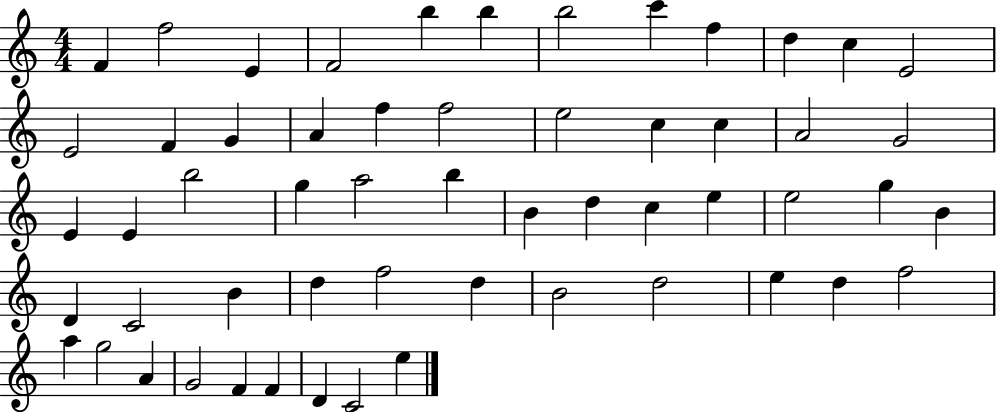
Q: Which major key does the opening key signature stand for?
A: C major